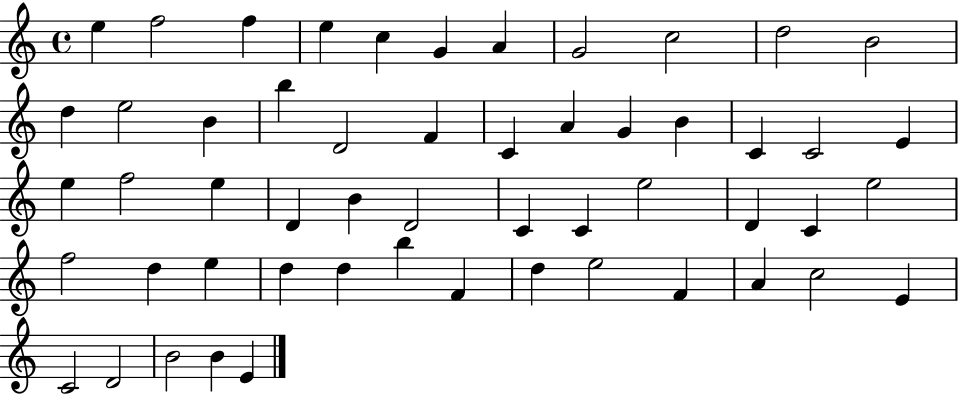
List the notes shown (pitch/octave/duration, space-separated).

E5/q F5/h F5/q E5/q C5/q G4/q A4/q G4/h C5/h D5/h B4/h D5/q E5/h B4/q B5/q D4/h F4/q C4/q A4/q G4/q B4/q C4/q C4/h E4/q E5/q F5/h E5/q D4/q B4/q D4/h C4/q C4/q E5/h D4/q C4/q E5/h F5/h D5/q E5/q D5/q D5/q B5/q F4/q D5/q E5/h F4/q A4/q C5/h E4/q C4/h D4/h B4/h B4/q E4/q